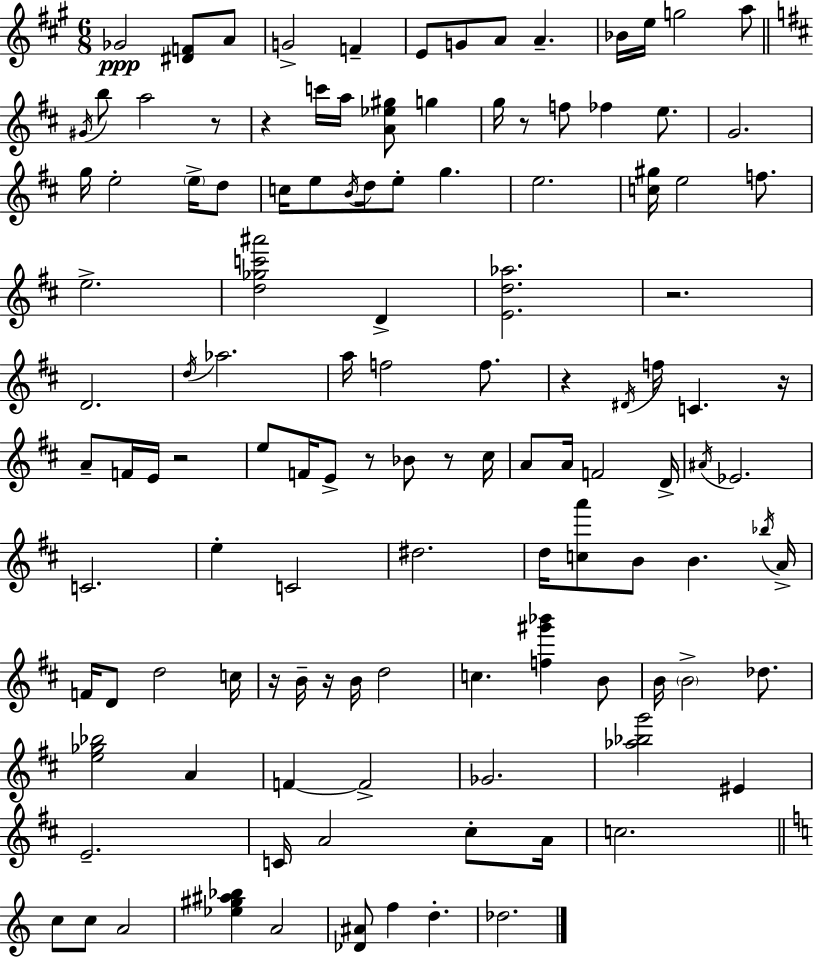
{
  \clef treble
  \numericTimeSignature
  \time 6/8
  \key a \major
  ges'2\ppp <dis' f'>8 a'8 | g'2-> f'4-- | e'8 g'8 a'8 a'4.-- | bes'16 e''16 g''2 a''8 | \break \bar "||" \break \key d \major \acciaccatura { gis'16 } b''8 a''2 r8 | r4 c'''16 a''16 <a' ees'' gis''>8 g''4 | g''16 r8 f''8 fes''4 e''8. | g'2. | \break g''16 e''2-. \parenthesize e''16-> d''8 | c''16 e''8 \acciaccatura { b'16 } d''16 e''8-. g''4. | e''2. | <c'' gis''>16 e''2 f''8. | \break e''2.-> | <d'' ges'' c''' ais'''>2 d'4-> | <e' d'' aes''>2. | r2. | \break d'2. | \acciaccatura { d''16 } aes''2. | a''16 f''2 f''8. | r4 \acciaccatura { dis'16 } f''16 c'4. r16 | \break a'8-- f'16 e'16 r2 | e''8 f'16 e'8-> r8 bes'8 r8 cis''16 | a'8 a'16 f'2 d'16-> | \acciaccatura { ais'16 } ees'2. | \break c'2. | e''4-. c'2 | dis''2. | d''16 <c'' a'''>8 b'8 b'4. \acciaccatura { bes''16 } a'16-> | \break f'16 d'8 d''2 c''16 | r16 b'16-- r16 b'16 d''2 | c''4. <f'' gis''' bes'''>4 b'8 | b'16 \parenthesize b'2-> des''8. | \break <e'' ges'' bes''>2 a'4 | f'4~ f'2-> | ges'2. | <aes'' bes'' g'''>2 eis'4 | \break e'2.-- | c'16 a'2 cis''8-. a'16 | c''2. | \bar "||" \break \key a \minor c''8 c''8 a'2 | <ees'' gis'' ais'' bes''>4 a'2 | <des' ais'>8 f''4 d''4.-. | des''2. | \break \bar "|."
}